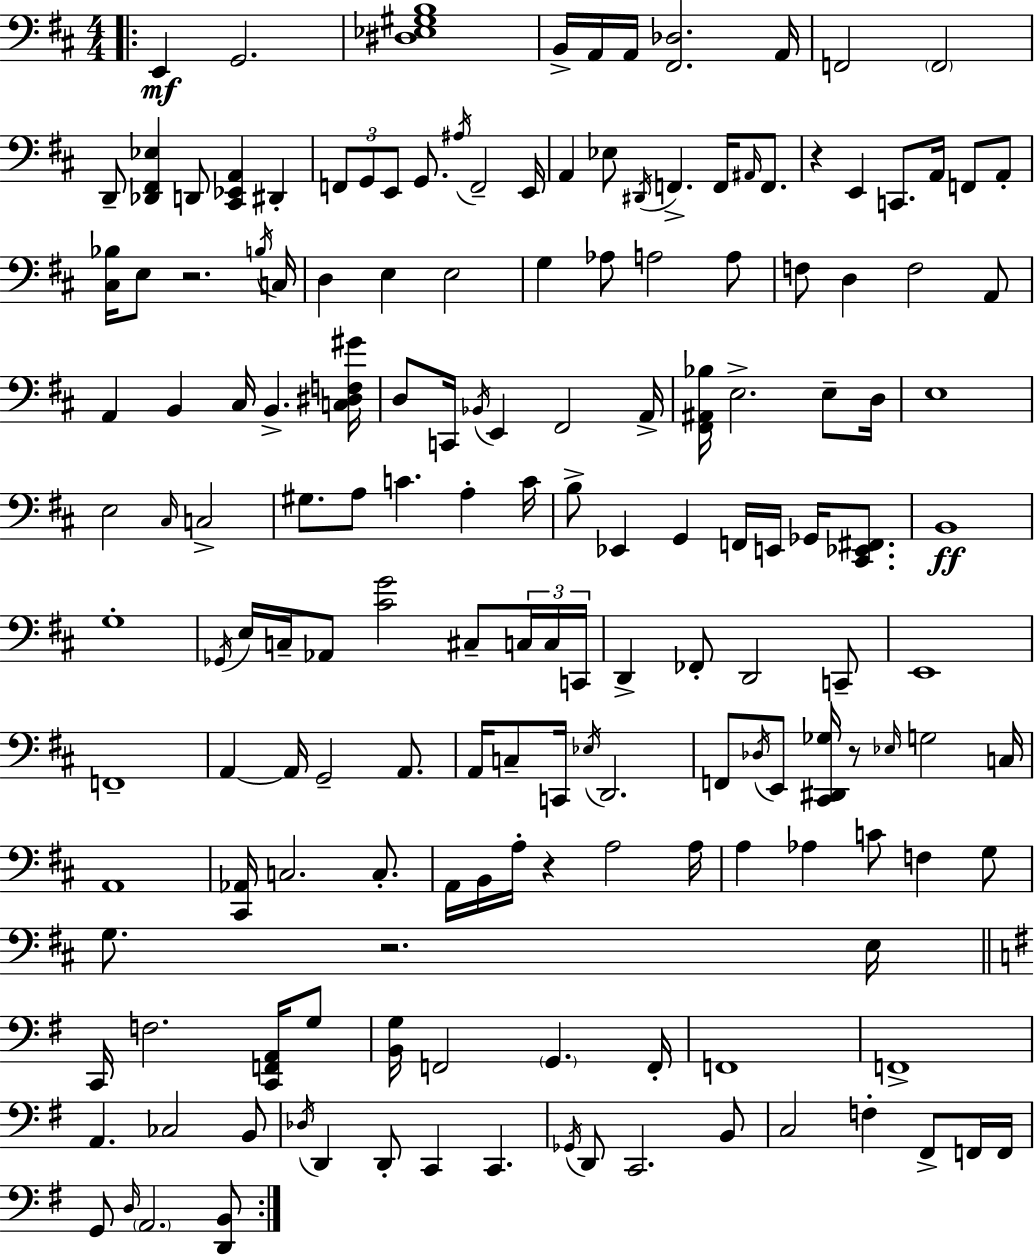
{
  \clef bass
  \numericTimeSignature
  \time 4/4
  \key d \major
  \repeat volta 2 { \bar ".|:" e,4\mf g,2. | <dis ees gis b>1 | b,16-> a,16 a,16 <fis, des>2. a,16 | f,2 \parenthesize f,2 | \break d,8-- <des, fis, ees>4 d,8 <cis, ees, a,>4 dis,4-. | \tuplet 3/2 { f,8 g,8 e,8 } g,8. \acciaccatura { ais16 } f,2-- e,16 | a,4 ees8 \acciaccatura { dis,16 } f,4.-> f,16 \grace { ais,16 } f,8. | r4 e,4 c,8. a,16 f,8 a,8-. | \break <cis bes>16 e8 r2. \acciaccatura { b16 } c16 | d4 e4 e2 | g4 aes8 a2 a8 | f8 d4 f2 a,8 | \break a,4 b,4 cis16 b,4.-> <c dis f gis'>16 | d8 c,16 \acciaccatura { bes,16 } e,4 fis,2 a,16-> | <fis, ais, bes>16 e2.-> e8-- d16 | e1 | \break e2 \grace { cis16 } c2-> | gis8. a8 c'4. a4-. c'16 | b8-> ees,4 g,4 f,16 e,16 ges,16 <cis, ees, fis,>8. | b,1\ff | \break g1-. | \acciaccatura { ges,16 } e16 c16-- aes,8 <cis' g'>2 cis8-- \tuplet 3/2 { c16 c16 c,16 } | d,4-> fes,8-. d,2 c,8-- | e,1 | \break f,1-- | a,4~ a,16 g,2-- a,8. | a,16 c8-- c,16 \acciaccatura { ees16 } d,2. | f,8 \acciaccatura { des16 } e,8 <cis, dis, ges>16 r8 \grace { ees16 } g2 c16 | \break a,1 | <cis, aes,>16 c2. c8.-. | a,16 b,16 a16-. r4 a2 a16 | a4 aes4 c'8 f4 g8 | \break g8. r2. e16 | \bar "||" \break \key e \minor c,16 f2. <c, f, a,>16 g8 | <b, g>16 f,2 \parenthesize g,4. f,16-. | f,1 | f,1-> | \break a,4. ces2 b,8 | \acciaccatura { des16 } d,4 d,8-. c,4 c,4. | \acciaccatura { ges,16 } d,8 c,2. b,8 | c2 f4-. fis,8-> f,16 f,16 | \break g,8 \grace { d16 } \parenthesize a,2. <d, b,>8 | }
}